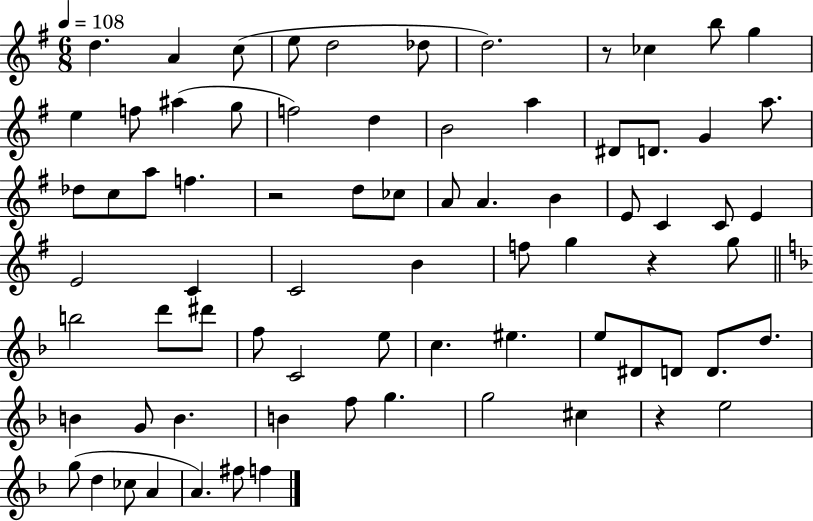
X:1
T:
M:6/8
L:1/8
Q:1/4=108
K:G
d3 A2 (c | e d4 _d | d6) | z _c2 b g2 |
e2 =f (^a2 g | =f4) d2 | B4 a2 | ^D =D3/2 G2 a3/2 |
_d c a =f3 | z4 d _c | A A3 B2 | E C2 C E2 |
E4 C2 | C4 B2 | =f g2 z2 g ||
K:F
=b4 d' ^d' | f C4 e | c3 ^e3 | e ^D =D =D3/2 =d3/2 |
=B2 G =B3 | =B2 f g3 | g4 ^c2 | z2 e4 |
(g d2 _c A2 | A3) ^f =f2 |]